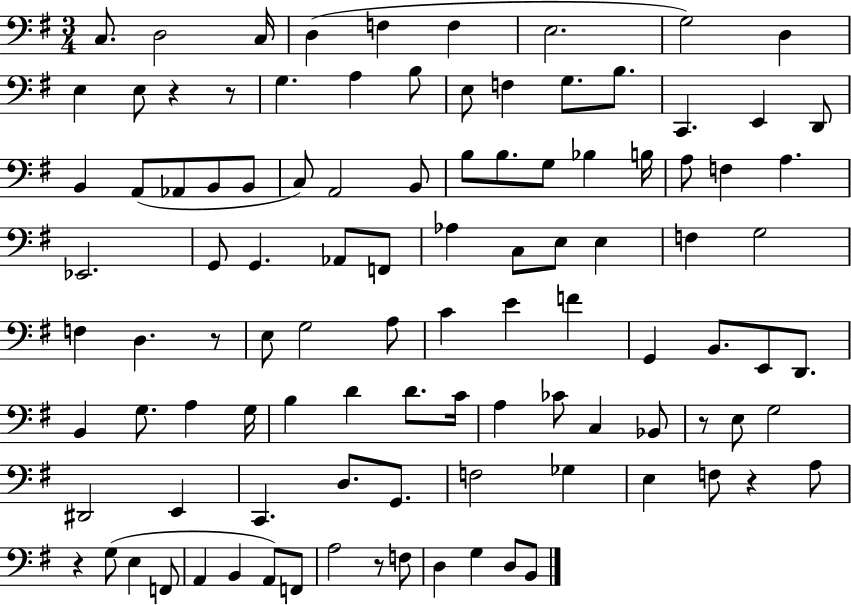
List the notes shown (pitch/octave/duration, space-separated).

C3/e. D3/h C3/s D3/q F3/q F3/q E3/h. G3/h D3/q E3/q E3/e R/q R/e G3/q. A3/q B3/e E3/e F3/q G3/e. B3/e. C2/q. E2/q D2/e B2/q A2/e Ab2/e B2/e B2/e C3/e A2/h B2/e B3/e B3/e. G3/e Bb3/q B3/s A3/e F3/q A3/q. Eb2/h. G2/e G2/q. Ab2/e F2/e Ab3/q C3/e E3/e E3/q F3/q G3/h F3/q D3/q. R/e E3/e G3/h A3/e C4/q E4/q F4/q G2/q B2/e. E2/e D2/e. B2/q G3/e. A3/q G3/s B3/q D4/q D4/e. C4/s A3/q Cb4/e C3/q Bb2/e R/e E3/e G3/h D#2/h E2/q C2/q. D3/e. G2/e. F3/h Gb3/q E3/q F3/e R/q A3/e R/q G3/e E3/q F2/e A2/q B2/q A2/e F2/e A3/h R/e F3/e D3/q G3/q D3/e B2/e